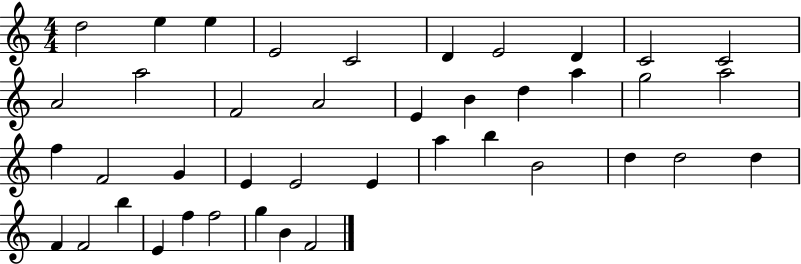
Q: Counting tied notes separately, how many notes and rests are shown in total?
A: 41